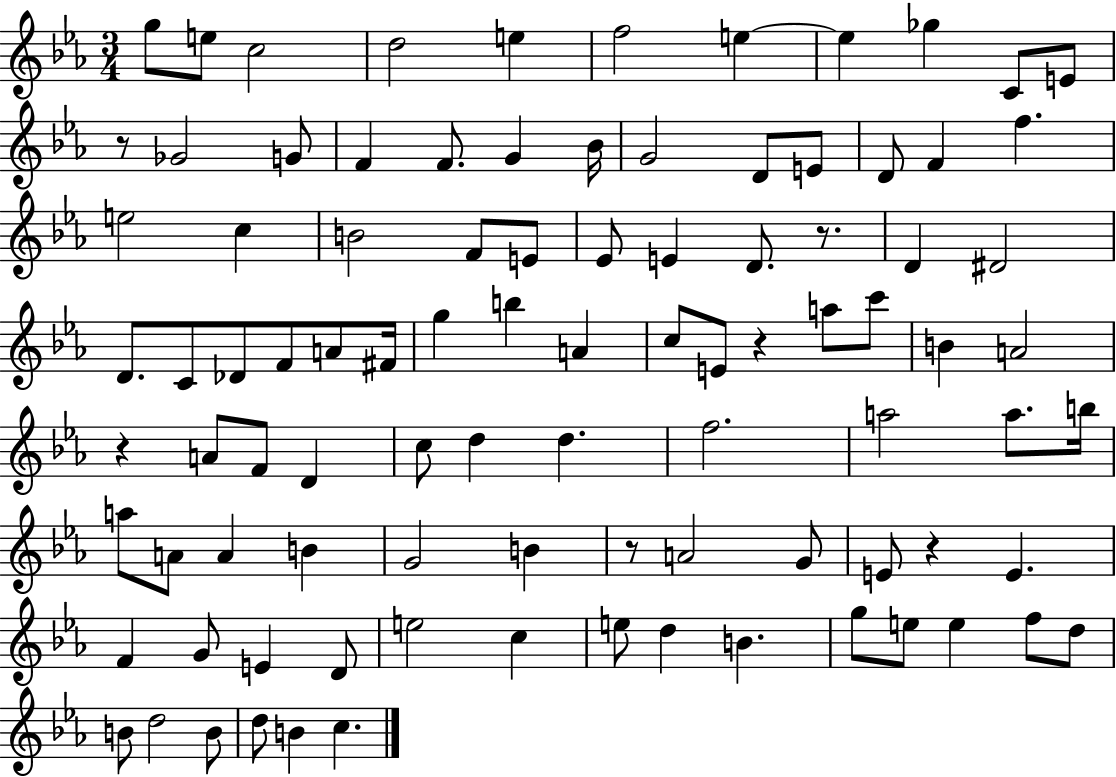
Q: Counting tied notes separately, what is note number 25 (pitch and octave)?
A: C5